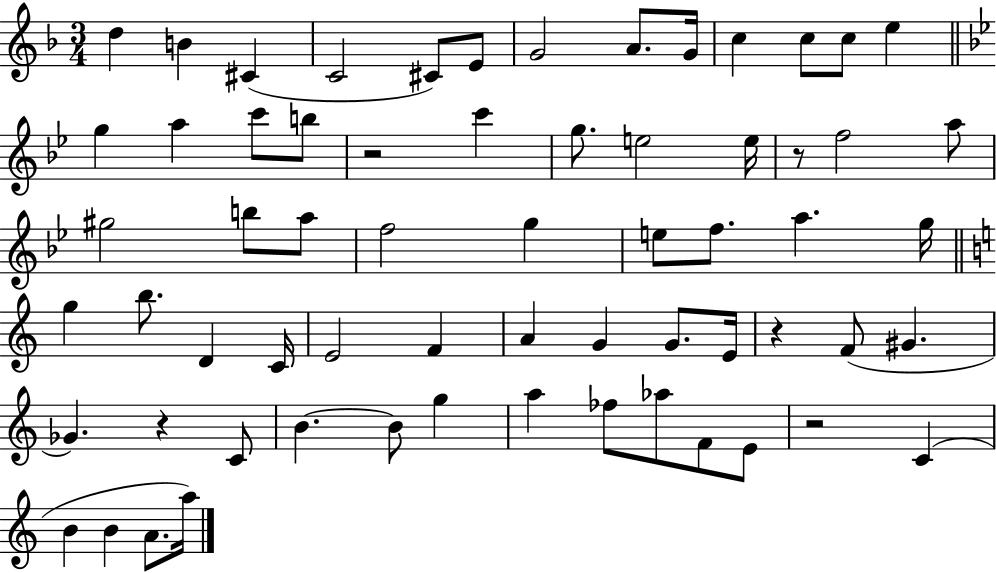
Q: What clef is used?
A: treble